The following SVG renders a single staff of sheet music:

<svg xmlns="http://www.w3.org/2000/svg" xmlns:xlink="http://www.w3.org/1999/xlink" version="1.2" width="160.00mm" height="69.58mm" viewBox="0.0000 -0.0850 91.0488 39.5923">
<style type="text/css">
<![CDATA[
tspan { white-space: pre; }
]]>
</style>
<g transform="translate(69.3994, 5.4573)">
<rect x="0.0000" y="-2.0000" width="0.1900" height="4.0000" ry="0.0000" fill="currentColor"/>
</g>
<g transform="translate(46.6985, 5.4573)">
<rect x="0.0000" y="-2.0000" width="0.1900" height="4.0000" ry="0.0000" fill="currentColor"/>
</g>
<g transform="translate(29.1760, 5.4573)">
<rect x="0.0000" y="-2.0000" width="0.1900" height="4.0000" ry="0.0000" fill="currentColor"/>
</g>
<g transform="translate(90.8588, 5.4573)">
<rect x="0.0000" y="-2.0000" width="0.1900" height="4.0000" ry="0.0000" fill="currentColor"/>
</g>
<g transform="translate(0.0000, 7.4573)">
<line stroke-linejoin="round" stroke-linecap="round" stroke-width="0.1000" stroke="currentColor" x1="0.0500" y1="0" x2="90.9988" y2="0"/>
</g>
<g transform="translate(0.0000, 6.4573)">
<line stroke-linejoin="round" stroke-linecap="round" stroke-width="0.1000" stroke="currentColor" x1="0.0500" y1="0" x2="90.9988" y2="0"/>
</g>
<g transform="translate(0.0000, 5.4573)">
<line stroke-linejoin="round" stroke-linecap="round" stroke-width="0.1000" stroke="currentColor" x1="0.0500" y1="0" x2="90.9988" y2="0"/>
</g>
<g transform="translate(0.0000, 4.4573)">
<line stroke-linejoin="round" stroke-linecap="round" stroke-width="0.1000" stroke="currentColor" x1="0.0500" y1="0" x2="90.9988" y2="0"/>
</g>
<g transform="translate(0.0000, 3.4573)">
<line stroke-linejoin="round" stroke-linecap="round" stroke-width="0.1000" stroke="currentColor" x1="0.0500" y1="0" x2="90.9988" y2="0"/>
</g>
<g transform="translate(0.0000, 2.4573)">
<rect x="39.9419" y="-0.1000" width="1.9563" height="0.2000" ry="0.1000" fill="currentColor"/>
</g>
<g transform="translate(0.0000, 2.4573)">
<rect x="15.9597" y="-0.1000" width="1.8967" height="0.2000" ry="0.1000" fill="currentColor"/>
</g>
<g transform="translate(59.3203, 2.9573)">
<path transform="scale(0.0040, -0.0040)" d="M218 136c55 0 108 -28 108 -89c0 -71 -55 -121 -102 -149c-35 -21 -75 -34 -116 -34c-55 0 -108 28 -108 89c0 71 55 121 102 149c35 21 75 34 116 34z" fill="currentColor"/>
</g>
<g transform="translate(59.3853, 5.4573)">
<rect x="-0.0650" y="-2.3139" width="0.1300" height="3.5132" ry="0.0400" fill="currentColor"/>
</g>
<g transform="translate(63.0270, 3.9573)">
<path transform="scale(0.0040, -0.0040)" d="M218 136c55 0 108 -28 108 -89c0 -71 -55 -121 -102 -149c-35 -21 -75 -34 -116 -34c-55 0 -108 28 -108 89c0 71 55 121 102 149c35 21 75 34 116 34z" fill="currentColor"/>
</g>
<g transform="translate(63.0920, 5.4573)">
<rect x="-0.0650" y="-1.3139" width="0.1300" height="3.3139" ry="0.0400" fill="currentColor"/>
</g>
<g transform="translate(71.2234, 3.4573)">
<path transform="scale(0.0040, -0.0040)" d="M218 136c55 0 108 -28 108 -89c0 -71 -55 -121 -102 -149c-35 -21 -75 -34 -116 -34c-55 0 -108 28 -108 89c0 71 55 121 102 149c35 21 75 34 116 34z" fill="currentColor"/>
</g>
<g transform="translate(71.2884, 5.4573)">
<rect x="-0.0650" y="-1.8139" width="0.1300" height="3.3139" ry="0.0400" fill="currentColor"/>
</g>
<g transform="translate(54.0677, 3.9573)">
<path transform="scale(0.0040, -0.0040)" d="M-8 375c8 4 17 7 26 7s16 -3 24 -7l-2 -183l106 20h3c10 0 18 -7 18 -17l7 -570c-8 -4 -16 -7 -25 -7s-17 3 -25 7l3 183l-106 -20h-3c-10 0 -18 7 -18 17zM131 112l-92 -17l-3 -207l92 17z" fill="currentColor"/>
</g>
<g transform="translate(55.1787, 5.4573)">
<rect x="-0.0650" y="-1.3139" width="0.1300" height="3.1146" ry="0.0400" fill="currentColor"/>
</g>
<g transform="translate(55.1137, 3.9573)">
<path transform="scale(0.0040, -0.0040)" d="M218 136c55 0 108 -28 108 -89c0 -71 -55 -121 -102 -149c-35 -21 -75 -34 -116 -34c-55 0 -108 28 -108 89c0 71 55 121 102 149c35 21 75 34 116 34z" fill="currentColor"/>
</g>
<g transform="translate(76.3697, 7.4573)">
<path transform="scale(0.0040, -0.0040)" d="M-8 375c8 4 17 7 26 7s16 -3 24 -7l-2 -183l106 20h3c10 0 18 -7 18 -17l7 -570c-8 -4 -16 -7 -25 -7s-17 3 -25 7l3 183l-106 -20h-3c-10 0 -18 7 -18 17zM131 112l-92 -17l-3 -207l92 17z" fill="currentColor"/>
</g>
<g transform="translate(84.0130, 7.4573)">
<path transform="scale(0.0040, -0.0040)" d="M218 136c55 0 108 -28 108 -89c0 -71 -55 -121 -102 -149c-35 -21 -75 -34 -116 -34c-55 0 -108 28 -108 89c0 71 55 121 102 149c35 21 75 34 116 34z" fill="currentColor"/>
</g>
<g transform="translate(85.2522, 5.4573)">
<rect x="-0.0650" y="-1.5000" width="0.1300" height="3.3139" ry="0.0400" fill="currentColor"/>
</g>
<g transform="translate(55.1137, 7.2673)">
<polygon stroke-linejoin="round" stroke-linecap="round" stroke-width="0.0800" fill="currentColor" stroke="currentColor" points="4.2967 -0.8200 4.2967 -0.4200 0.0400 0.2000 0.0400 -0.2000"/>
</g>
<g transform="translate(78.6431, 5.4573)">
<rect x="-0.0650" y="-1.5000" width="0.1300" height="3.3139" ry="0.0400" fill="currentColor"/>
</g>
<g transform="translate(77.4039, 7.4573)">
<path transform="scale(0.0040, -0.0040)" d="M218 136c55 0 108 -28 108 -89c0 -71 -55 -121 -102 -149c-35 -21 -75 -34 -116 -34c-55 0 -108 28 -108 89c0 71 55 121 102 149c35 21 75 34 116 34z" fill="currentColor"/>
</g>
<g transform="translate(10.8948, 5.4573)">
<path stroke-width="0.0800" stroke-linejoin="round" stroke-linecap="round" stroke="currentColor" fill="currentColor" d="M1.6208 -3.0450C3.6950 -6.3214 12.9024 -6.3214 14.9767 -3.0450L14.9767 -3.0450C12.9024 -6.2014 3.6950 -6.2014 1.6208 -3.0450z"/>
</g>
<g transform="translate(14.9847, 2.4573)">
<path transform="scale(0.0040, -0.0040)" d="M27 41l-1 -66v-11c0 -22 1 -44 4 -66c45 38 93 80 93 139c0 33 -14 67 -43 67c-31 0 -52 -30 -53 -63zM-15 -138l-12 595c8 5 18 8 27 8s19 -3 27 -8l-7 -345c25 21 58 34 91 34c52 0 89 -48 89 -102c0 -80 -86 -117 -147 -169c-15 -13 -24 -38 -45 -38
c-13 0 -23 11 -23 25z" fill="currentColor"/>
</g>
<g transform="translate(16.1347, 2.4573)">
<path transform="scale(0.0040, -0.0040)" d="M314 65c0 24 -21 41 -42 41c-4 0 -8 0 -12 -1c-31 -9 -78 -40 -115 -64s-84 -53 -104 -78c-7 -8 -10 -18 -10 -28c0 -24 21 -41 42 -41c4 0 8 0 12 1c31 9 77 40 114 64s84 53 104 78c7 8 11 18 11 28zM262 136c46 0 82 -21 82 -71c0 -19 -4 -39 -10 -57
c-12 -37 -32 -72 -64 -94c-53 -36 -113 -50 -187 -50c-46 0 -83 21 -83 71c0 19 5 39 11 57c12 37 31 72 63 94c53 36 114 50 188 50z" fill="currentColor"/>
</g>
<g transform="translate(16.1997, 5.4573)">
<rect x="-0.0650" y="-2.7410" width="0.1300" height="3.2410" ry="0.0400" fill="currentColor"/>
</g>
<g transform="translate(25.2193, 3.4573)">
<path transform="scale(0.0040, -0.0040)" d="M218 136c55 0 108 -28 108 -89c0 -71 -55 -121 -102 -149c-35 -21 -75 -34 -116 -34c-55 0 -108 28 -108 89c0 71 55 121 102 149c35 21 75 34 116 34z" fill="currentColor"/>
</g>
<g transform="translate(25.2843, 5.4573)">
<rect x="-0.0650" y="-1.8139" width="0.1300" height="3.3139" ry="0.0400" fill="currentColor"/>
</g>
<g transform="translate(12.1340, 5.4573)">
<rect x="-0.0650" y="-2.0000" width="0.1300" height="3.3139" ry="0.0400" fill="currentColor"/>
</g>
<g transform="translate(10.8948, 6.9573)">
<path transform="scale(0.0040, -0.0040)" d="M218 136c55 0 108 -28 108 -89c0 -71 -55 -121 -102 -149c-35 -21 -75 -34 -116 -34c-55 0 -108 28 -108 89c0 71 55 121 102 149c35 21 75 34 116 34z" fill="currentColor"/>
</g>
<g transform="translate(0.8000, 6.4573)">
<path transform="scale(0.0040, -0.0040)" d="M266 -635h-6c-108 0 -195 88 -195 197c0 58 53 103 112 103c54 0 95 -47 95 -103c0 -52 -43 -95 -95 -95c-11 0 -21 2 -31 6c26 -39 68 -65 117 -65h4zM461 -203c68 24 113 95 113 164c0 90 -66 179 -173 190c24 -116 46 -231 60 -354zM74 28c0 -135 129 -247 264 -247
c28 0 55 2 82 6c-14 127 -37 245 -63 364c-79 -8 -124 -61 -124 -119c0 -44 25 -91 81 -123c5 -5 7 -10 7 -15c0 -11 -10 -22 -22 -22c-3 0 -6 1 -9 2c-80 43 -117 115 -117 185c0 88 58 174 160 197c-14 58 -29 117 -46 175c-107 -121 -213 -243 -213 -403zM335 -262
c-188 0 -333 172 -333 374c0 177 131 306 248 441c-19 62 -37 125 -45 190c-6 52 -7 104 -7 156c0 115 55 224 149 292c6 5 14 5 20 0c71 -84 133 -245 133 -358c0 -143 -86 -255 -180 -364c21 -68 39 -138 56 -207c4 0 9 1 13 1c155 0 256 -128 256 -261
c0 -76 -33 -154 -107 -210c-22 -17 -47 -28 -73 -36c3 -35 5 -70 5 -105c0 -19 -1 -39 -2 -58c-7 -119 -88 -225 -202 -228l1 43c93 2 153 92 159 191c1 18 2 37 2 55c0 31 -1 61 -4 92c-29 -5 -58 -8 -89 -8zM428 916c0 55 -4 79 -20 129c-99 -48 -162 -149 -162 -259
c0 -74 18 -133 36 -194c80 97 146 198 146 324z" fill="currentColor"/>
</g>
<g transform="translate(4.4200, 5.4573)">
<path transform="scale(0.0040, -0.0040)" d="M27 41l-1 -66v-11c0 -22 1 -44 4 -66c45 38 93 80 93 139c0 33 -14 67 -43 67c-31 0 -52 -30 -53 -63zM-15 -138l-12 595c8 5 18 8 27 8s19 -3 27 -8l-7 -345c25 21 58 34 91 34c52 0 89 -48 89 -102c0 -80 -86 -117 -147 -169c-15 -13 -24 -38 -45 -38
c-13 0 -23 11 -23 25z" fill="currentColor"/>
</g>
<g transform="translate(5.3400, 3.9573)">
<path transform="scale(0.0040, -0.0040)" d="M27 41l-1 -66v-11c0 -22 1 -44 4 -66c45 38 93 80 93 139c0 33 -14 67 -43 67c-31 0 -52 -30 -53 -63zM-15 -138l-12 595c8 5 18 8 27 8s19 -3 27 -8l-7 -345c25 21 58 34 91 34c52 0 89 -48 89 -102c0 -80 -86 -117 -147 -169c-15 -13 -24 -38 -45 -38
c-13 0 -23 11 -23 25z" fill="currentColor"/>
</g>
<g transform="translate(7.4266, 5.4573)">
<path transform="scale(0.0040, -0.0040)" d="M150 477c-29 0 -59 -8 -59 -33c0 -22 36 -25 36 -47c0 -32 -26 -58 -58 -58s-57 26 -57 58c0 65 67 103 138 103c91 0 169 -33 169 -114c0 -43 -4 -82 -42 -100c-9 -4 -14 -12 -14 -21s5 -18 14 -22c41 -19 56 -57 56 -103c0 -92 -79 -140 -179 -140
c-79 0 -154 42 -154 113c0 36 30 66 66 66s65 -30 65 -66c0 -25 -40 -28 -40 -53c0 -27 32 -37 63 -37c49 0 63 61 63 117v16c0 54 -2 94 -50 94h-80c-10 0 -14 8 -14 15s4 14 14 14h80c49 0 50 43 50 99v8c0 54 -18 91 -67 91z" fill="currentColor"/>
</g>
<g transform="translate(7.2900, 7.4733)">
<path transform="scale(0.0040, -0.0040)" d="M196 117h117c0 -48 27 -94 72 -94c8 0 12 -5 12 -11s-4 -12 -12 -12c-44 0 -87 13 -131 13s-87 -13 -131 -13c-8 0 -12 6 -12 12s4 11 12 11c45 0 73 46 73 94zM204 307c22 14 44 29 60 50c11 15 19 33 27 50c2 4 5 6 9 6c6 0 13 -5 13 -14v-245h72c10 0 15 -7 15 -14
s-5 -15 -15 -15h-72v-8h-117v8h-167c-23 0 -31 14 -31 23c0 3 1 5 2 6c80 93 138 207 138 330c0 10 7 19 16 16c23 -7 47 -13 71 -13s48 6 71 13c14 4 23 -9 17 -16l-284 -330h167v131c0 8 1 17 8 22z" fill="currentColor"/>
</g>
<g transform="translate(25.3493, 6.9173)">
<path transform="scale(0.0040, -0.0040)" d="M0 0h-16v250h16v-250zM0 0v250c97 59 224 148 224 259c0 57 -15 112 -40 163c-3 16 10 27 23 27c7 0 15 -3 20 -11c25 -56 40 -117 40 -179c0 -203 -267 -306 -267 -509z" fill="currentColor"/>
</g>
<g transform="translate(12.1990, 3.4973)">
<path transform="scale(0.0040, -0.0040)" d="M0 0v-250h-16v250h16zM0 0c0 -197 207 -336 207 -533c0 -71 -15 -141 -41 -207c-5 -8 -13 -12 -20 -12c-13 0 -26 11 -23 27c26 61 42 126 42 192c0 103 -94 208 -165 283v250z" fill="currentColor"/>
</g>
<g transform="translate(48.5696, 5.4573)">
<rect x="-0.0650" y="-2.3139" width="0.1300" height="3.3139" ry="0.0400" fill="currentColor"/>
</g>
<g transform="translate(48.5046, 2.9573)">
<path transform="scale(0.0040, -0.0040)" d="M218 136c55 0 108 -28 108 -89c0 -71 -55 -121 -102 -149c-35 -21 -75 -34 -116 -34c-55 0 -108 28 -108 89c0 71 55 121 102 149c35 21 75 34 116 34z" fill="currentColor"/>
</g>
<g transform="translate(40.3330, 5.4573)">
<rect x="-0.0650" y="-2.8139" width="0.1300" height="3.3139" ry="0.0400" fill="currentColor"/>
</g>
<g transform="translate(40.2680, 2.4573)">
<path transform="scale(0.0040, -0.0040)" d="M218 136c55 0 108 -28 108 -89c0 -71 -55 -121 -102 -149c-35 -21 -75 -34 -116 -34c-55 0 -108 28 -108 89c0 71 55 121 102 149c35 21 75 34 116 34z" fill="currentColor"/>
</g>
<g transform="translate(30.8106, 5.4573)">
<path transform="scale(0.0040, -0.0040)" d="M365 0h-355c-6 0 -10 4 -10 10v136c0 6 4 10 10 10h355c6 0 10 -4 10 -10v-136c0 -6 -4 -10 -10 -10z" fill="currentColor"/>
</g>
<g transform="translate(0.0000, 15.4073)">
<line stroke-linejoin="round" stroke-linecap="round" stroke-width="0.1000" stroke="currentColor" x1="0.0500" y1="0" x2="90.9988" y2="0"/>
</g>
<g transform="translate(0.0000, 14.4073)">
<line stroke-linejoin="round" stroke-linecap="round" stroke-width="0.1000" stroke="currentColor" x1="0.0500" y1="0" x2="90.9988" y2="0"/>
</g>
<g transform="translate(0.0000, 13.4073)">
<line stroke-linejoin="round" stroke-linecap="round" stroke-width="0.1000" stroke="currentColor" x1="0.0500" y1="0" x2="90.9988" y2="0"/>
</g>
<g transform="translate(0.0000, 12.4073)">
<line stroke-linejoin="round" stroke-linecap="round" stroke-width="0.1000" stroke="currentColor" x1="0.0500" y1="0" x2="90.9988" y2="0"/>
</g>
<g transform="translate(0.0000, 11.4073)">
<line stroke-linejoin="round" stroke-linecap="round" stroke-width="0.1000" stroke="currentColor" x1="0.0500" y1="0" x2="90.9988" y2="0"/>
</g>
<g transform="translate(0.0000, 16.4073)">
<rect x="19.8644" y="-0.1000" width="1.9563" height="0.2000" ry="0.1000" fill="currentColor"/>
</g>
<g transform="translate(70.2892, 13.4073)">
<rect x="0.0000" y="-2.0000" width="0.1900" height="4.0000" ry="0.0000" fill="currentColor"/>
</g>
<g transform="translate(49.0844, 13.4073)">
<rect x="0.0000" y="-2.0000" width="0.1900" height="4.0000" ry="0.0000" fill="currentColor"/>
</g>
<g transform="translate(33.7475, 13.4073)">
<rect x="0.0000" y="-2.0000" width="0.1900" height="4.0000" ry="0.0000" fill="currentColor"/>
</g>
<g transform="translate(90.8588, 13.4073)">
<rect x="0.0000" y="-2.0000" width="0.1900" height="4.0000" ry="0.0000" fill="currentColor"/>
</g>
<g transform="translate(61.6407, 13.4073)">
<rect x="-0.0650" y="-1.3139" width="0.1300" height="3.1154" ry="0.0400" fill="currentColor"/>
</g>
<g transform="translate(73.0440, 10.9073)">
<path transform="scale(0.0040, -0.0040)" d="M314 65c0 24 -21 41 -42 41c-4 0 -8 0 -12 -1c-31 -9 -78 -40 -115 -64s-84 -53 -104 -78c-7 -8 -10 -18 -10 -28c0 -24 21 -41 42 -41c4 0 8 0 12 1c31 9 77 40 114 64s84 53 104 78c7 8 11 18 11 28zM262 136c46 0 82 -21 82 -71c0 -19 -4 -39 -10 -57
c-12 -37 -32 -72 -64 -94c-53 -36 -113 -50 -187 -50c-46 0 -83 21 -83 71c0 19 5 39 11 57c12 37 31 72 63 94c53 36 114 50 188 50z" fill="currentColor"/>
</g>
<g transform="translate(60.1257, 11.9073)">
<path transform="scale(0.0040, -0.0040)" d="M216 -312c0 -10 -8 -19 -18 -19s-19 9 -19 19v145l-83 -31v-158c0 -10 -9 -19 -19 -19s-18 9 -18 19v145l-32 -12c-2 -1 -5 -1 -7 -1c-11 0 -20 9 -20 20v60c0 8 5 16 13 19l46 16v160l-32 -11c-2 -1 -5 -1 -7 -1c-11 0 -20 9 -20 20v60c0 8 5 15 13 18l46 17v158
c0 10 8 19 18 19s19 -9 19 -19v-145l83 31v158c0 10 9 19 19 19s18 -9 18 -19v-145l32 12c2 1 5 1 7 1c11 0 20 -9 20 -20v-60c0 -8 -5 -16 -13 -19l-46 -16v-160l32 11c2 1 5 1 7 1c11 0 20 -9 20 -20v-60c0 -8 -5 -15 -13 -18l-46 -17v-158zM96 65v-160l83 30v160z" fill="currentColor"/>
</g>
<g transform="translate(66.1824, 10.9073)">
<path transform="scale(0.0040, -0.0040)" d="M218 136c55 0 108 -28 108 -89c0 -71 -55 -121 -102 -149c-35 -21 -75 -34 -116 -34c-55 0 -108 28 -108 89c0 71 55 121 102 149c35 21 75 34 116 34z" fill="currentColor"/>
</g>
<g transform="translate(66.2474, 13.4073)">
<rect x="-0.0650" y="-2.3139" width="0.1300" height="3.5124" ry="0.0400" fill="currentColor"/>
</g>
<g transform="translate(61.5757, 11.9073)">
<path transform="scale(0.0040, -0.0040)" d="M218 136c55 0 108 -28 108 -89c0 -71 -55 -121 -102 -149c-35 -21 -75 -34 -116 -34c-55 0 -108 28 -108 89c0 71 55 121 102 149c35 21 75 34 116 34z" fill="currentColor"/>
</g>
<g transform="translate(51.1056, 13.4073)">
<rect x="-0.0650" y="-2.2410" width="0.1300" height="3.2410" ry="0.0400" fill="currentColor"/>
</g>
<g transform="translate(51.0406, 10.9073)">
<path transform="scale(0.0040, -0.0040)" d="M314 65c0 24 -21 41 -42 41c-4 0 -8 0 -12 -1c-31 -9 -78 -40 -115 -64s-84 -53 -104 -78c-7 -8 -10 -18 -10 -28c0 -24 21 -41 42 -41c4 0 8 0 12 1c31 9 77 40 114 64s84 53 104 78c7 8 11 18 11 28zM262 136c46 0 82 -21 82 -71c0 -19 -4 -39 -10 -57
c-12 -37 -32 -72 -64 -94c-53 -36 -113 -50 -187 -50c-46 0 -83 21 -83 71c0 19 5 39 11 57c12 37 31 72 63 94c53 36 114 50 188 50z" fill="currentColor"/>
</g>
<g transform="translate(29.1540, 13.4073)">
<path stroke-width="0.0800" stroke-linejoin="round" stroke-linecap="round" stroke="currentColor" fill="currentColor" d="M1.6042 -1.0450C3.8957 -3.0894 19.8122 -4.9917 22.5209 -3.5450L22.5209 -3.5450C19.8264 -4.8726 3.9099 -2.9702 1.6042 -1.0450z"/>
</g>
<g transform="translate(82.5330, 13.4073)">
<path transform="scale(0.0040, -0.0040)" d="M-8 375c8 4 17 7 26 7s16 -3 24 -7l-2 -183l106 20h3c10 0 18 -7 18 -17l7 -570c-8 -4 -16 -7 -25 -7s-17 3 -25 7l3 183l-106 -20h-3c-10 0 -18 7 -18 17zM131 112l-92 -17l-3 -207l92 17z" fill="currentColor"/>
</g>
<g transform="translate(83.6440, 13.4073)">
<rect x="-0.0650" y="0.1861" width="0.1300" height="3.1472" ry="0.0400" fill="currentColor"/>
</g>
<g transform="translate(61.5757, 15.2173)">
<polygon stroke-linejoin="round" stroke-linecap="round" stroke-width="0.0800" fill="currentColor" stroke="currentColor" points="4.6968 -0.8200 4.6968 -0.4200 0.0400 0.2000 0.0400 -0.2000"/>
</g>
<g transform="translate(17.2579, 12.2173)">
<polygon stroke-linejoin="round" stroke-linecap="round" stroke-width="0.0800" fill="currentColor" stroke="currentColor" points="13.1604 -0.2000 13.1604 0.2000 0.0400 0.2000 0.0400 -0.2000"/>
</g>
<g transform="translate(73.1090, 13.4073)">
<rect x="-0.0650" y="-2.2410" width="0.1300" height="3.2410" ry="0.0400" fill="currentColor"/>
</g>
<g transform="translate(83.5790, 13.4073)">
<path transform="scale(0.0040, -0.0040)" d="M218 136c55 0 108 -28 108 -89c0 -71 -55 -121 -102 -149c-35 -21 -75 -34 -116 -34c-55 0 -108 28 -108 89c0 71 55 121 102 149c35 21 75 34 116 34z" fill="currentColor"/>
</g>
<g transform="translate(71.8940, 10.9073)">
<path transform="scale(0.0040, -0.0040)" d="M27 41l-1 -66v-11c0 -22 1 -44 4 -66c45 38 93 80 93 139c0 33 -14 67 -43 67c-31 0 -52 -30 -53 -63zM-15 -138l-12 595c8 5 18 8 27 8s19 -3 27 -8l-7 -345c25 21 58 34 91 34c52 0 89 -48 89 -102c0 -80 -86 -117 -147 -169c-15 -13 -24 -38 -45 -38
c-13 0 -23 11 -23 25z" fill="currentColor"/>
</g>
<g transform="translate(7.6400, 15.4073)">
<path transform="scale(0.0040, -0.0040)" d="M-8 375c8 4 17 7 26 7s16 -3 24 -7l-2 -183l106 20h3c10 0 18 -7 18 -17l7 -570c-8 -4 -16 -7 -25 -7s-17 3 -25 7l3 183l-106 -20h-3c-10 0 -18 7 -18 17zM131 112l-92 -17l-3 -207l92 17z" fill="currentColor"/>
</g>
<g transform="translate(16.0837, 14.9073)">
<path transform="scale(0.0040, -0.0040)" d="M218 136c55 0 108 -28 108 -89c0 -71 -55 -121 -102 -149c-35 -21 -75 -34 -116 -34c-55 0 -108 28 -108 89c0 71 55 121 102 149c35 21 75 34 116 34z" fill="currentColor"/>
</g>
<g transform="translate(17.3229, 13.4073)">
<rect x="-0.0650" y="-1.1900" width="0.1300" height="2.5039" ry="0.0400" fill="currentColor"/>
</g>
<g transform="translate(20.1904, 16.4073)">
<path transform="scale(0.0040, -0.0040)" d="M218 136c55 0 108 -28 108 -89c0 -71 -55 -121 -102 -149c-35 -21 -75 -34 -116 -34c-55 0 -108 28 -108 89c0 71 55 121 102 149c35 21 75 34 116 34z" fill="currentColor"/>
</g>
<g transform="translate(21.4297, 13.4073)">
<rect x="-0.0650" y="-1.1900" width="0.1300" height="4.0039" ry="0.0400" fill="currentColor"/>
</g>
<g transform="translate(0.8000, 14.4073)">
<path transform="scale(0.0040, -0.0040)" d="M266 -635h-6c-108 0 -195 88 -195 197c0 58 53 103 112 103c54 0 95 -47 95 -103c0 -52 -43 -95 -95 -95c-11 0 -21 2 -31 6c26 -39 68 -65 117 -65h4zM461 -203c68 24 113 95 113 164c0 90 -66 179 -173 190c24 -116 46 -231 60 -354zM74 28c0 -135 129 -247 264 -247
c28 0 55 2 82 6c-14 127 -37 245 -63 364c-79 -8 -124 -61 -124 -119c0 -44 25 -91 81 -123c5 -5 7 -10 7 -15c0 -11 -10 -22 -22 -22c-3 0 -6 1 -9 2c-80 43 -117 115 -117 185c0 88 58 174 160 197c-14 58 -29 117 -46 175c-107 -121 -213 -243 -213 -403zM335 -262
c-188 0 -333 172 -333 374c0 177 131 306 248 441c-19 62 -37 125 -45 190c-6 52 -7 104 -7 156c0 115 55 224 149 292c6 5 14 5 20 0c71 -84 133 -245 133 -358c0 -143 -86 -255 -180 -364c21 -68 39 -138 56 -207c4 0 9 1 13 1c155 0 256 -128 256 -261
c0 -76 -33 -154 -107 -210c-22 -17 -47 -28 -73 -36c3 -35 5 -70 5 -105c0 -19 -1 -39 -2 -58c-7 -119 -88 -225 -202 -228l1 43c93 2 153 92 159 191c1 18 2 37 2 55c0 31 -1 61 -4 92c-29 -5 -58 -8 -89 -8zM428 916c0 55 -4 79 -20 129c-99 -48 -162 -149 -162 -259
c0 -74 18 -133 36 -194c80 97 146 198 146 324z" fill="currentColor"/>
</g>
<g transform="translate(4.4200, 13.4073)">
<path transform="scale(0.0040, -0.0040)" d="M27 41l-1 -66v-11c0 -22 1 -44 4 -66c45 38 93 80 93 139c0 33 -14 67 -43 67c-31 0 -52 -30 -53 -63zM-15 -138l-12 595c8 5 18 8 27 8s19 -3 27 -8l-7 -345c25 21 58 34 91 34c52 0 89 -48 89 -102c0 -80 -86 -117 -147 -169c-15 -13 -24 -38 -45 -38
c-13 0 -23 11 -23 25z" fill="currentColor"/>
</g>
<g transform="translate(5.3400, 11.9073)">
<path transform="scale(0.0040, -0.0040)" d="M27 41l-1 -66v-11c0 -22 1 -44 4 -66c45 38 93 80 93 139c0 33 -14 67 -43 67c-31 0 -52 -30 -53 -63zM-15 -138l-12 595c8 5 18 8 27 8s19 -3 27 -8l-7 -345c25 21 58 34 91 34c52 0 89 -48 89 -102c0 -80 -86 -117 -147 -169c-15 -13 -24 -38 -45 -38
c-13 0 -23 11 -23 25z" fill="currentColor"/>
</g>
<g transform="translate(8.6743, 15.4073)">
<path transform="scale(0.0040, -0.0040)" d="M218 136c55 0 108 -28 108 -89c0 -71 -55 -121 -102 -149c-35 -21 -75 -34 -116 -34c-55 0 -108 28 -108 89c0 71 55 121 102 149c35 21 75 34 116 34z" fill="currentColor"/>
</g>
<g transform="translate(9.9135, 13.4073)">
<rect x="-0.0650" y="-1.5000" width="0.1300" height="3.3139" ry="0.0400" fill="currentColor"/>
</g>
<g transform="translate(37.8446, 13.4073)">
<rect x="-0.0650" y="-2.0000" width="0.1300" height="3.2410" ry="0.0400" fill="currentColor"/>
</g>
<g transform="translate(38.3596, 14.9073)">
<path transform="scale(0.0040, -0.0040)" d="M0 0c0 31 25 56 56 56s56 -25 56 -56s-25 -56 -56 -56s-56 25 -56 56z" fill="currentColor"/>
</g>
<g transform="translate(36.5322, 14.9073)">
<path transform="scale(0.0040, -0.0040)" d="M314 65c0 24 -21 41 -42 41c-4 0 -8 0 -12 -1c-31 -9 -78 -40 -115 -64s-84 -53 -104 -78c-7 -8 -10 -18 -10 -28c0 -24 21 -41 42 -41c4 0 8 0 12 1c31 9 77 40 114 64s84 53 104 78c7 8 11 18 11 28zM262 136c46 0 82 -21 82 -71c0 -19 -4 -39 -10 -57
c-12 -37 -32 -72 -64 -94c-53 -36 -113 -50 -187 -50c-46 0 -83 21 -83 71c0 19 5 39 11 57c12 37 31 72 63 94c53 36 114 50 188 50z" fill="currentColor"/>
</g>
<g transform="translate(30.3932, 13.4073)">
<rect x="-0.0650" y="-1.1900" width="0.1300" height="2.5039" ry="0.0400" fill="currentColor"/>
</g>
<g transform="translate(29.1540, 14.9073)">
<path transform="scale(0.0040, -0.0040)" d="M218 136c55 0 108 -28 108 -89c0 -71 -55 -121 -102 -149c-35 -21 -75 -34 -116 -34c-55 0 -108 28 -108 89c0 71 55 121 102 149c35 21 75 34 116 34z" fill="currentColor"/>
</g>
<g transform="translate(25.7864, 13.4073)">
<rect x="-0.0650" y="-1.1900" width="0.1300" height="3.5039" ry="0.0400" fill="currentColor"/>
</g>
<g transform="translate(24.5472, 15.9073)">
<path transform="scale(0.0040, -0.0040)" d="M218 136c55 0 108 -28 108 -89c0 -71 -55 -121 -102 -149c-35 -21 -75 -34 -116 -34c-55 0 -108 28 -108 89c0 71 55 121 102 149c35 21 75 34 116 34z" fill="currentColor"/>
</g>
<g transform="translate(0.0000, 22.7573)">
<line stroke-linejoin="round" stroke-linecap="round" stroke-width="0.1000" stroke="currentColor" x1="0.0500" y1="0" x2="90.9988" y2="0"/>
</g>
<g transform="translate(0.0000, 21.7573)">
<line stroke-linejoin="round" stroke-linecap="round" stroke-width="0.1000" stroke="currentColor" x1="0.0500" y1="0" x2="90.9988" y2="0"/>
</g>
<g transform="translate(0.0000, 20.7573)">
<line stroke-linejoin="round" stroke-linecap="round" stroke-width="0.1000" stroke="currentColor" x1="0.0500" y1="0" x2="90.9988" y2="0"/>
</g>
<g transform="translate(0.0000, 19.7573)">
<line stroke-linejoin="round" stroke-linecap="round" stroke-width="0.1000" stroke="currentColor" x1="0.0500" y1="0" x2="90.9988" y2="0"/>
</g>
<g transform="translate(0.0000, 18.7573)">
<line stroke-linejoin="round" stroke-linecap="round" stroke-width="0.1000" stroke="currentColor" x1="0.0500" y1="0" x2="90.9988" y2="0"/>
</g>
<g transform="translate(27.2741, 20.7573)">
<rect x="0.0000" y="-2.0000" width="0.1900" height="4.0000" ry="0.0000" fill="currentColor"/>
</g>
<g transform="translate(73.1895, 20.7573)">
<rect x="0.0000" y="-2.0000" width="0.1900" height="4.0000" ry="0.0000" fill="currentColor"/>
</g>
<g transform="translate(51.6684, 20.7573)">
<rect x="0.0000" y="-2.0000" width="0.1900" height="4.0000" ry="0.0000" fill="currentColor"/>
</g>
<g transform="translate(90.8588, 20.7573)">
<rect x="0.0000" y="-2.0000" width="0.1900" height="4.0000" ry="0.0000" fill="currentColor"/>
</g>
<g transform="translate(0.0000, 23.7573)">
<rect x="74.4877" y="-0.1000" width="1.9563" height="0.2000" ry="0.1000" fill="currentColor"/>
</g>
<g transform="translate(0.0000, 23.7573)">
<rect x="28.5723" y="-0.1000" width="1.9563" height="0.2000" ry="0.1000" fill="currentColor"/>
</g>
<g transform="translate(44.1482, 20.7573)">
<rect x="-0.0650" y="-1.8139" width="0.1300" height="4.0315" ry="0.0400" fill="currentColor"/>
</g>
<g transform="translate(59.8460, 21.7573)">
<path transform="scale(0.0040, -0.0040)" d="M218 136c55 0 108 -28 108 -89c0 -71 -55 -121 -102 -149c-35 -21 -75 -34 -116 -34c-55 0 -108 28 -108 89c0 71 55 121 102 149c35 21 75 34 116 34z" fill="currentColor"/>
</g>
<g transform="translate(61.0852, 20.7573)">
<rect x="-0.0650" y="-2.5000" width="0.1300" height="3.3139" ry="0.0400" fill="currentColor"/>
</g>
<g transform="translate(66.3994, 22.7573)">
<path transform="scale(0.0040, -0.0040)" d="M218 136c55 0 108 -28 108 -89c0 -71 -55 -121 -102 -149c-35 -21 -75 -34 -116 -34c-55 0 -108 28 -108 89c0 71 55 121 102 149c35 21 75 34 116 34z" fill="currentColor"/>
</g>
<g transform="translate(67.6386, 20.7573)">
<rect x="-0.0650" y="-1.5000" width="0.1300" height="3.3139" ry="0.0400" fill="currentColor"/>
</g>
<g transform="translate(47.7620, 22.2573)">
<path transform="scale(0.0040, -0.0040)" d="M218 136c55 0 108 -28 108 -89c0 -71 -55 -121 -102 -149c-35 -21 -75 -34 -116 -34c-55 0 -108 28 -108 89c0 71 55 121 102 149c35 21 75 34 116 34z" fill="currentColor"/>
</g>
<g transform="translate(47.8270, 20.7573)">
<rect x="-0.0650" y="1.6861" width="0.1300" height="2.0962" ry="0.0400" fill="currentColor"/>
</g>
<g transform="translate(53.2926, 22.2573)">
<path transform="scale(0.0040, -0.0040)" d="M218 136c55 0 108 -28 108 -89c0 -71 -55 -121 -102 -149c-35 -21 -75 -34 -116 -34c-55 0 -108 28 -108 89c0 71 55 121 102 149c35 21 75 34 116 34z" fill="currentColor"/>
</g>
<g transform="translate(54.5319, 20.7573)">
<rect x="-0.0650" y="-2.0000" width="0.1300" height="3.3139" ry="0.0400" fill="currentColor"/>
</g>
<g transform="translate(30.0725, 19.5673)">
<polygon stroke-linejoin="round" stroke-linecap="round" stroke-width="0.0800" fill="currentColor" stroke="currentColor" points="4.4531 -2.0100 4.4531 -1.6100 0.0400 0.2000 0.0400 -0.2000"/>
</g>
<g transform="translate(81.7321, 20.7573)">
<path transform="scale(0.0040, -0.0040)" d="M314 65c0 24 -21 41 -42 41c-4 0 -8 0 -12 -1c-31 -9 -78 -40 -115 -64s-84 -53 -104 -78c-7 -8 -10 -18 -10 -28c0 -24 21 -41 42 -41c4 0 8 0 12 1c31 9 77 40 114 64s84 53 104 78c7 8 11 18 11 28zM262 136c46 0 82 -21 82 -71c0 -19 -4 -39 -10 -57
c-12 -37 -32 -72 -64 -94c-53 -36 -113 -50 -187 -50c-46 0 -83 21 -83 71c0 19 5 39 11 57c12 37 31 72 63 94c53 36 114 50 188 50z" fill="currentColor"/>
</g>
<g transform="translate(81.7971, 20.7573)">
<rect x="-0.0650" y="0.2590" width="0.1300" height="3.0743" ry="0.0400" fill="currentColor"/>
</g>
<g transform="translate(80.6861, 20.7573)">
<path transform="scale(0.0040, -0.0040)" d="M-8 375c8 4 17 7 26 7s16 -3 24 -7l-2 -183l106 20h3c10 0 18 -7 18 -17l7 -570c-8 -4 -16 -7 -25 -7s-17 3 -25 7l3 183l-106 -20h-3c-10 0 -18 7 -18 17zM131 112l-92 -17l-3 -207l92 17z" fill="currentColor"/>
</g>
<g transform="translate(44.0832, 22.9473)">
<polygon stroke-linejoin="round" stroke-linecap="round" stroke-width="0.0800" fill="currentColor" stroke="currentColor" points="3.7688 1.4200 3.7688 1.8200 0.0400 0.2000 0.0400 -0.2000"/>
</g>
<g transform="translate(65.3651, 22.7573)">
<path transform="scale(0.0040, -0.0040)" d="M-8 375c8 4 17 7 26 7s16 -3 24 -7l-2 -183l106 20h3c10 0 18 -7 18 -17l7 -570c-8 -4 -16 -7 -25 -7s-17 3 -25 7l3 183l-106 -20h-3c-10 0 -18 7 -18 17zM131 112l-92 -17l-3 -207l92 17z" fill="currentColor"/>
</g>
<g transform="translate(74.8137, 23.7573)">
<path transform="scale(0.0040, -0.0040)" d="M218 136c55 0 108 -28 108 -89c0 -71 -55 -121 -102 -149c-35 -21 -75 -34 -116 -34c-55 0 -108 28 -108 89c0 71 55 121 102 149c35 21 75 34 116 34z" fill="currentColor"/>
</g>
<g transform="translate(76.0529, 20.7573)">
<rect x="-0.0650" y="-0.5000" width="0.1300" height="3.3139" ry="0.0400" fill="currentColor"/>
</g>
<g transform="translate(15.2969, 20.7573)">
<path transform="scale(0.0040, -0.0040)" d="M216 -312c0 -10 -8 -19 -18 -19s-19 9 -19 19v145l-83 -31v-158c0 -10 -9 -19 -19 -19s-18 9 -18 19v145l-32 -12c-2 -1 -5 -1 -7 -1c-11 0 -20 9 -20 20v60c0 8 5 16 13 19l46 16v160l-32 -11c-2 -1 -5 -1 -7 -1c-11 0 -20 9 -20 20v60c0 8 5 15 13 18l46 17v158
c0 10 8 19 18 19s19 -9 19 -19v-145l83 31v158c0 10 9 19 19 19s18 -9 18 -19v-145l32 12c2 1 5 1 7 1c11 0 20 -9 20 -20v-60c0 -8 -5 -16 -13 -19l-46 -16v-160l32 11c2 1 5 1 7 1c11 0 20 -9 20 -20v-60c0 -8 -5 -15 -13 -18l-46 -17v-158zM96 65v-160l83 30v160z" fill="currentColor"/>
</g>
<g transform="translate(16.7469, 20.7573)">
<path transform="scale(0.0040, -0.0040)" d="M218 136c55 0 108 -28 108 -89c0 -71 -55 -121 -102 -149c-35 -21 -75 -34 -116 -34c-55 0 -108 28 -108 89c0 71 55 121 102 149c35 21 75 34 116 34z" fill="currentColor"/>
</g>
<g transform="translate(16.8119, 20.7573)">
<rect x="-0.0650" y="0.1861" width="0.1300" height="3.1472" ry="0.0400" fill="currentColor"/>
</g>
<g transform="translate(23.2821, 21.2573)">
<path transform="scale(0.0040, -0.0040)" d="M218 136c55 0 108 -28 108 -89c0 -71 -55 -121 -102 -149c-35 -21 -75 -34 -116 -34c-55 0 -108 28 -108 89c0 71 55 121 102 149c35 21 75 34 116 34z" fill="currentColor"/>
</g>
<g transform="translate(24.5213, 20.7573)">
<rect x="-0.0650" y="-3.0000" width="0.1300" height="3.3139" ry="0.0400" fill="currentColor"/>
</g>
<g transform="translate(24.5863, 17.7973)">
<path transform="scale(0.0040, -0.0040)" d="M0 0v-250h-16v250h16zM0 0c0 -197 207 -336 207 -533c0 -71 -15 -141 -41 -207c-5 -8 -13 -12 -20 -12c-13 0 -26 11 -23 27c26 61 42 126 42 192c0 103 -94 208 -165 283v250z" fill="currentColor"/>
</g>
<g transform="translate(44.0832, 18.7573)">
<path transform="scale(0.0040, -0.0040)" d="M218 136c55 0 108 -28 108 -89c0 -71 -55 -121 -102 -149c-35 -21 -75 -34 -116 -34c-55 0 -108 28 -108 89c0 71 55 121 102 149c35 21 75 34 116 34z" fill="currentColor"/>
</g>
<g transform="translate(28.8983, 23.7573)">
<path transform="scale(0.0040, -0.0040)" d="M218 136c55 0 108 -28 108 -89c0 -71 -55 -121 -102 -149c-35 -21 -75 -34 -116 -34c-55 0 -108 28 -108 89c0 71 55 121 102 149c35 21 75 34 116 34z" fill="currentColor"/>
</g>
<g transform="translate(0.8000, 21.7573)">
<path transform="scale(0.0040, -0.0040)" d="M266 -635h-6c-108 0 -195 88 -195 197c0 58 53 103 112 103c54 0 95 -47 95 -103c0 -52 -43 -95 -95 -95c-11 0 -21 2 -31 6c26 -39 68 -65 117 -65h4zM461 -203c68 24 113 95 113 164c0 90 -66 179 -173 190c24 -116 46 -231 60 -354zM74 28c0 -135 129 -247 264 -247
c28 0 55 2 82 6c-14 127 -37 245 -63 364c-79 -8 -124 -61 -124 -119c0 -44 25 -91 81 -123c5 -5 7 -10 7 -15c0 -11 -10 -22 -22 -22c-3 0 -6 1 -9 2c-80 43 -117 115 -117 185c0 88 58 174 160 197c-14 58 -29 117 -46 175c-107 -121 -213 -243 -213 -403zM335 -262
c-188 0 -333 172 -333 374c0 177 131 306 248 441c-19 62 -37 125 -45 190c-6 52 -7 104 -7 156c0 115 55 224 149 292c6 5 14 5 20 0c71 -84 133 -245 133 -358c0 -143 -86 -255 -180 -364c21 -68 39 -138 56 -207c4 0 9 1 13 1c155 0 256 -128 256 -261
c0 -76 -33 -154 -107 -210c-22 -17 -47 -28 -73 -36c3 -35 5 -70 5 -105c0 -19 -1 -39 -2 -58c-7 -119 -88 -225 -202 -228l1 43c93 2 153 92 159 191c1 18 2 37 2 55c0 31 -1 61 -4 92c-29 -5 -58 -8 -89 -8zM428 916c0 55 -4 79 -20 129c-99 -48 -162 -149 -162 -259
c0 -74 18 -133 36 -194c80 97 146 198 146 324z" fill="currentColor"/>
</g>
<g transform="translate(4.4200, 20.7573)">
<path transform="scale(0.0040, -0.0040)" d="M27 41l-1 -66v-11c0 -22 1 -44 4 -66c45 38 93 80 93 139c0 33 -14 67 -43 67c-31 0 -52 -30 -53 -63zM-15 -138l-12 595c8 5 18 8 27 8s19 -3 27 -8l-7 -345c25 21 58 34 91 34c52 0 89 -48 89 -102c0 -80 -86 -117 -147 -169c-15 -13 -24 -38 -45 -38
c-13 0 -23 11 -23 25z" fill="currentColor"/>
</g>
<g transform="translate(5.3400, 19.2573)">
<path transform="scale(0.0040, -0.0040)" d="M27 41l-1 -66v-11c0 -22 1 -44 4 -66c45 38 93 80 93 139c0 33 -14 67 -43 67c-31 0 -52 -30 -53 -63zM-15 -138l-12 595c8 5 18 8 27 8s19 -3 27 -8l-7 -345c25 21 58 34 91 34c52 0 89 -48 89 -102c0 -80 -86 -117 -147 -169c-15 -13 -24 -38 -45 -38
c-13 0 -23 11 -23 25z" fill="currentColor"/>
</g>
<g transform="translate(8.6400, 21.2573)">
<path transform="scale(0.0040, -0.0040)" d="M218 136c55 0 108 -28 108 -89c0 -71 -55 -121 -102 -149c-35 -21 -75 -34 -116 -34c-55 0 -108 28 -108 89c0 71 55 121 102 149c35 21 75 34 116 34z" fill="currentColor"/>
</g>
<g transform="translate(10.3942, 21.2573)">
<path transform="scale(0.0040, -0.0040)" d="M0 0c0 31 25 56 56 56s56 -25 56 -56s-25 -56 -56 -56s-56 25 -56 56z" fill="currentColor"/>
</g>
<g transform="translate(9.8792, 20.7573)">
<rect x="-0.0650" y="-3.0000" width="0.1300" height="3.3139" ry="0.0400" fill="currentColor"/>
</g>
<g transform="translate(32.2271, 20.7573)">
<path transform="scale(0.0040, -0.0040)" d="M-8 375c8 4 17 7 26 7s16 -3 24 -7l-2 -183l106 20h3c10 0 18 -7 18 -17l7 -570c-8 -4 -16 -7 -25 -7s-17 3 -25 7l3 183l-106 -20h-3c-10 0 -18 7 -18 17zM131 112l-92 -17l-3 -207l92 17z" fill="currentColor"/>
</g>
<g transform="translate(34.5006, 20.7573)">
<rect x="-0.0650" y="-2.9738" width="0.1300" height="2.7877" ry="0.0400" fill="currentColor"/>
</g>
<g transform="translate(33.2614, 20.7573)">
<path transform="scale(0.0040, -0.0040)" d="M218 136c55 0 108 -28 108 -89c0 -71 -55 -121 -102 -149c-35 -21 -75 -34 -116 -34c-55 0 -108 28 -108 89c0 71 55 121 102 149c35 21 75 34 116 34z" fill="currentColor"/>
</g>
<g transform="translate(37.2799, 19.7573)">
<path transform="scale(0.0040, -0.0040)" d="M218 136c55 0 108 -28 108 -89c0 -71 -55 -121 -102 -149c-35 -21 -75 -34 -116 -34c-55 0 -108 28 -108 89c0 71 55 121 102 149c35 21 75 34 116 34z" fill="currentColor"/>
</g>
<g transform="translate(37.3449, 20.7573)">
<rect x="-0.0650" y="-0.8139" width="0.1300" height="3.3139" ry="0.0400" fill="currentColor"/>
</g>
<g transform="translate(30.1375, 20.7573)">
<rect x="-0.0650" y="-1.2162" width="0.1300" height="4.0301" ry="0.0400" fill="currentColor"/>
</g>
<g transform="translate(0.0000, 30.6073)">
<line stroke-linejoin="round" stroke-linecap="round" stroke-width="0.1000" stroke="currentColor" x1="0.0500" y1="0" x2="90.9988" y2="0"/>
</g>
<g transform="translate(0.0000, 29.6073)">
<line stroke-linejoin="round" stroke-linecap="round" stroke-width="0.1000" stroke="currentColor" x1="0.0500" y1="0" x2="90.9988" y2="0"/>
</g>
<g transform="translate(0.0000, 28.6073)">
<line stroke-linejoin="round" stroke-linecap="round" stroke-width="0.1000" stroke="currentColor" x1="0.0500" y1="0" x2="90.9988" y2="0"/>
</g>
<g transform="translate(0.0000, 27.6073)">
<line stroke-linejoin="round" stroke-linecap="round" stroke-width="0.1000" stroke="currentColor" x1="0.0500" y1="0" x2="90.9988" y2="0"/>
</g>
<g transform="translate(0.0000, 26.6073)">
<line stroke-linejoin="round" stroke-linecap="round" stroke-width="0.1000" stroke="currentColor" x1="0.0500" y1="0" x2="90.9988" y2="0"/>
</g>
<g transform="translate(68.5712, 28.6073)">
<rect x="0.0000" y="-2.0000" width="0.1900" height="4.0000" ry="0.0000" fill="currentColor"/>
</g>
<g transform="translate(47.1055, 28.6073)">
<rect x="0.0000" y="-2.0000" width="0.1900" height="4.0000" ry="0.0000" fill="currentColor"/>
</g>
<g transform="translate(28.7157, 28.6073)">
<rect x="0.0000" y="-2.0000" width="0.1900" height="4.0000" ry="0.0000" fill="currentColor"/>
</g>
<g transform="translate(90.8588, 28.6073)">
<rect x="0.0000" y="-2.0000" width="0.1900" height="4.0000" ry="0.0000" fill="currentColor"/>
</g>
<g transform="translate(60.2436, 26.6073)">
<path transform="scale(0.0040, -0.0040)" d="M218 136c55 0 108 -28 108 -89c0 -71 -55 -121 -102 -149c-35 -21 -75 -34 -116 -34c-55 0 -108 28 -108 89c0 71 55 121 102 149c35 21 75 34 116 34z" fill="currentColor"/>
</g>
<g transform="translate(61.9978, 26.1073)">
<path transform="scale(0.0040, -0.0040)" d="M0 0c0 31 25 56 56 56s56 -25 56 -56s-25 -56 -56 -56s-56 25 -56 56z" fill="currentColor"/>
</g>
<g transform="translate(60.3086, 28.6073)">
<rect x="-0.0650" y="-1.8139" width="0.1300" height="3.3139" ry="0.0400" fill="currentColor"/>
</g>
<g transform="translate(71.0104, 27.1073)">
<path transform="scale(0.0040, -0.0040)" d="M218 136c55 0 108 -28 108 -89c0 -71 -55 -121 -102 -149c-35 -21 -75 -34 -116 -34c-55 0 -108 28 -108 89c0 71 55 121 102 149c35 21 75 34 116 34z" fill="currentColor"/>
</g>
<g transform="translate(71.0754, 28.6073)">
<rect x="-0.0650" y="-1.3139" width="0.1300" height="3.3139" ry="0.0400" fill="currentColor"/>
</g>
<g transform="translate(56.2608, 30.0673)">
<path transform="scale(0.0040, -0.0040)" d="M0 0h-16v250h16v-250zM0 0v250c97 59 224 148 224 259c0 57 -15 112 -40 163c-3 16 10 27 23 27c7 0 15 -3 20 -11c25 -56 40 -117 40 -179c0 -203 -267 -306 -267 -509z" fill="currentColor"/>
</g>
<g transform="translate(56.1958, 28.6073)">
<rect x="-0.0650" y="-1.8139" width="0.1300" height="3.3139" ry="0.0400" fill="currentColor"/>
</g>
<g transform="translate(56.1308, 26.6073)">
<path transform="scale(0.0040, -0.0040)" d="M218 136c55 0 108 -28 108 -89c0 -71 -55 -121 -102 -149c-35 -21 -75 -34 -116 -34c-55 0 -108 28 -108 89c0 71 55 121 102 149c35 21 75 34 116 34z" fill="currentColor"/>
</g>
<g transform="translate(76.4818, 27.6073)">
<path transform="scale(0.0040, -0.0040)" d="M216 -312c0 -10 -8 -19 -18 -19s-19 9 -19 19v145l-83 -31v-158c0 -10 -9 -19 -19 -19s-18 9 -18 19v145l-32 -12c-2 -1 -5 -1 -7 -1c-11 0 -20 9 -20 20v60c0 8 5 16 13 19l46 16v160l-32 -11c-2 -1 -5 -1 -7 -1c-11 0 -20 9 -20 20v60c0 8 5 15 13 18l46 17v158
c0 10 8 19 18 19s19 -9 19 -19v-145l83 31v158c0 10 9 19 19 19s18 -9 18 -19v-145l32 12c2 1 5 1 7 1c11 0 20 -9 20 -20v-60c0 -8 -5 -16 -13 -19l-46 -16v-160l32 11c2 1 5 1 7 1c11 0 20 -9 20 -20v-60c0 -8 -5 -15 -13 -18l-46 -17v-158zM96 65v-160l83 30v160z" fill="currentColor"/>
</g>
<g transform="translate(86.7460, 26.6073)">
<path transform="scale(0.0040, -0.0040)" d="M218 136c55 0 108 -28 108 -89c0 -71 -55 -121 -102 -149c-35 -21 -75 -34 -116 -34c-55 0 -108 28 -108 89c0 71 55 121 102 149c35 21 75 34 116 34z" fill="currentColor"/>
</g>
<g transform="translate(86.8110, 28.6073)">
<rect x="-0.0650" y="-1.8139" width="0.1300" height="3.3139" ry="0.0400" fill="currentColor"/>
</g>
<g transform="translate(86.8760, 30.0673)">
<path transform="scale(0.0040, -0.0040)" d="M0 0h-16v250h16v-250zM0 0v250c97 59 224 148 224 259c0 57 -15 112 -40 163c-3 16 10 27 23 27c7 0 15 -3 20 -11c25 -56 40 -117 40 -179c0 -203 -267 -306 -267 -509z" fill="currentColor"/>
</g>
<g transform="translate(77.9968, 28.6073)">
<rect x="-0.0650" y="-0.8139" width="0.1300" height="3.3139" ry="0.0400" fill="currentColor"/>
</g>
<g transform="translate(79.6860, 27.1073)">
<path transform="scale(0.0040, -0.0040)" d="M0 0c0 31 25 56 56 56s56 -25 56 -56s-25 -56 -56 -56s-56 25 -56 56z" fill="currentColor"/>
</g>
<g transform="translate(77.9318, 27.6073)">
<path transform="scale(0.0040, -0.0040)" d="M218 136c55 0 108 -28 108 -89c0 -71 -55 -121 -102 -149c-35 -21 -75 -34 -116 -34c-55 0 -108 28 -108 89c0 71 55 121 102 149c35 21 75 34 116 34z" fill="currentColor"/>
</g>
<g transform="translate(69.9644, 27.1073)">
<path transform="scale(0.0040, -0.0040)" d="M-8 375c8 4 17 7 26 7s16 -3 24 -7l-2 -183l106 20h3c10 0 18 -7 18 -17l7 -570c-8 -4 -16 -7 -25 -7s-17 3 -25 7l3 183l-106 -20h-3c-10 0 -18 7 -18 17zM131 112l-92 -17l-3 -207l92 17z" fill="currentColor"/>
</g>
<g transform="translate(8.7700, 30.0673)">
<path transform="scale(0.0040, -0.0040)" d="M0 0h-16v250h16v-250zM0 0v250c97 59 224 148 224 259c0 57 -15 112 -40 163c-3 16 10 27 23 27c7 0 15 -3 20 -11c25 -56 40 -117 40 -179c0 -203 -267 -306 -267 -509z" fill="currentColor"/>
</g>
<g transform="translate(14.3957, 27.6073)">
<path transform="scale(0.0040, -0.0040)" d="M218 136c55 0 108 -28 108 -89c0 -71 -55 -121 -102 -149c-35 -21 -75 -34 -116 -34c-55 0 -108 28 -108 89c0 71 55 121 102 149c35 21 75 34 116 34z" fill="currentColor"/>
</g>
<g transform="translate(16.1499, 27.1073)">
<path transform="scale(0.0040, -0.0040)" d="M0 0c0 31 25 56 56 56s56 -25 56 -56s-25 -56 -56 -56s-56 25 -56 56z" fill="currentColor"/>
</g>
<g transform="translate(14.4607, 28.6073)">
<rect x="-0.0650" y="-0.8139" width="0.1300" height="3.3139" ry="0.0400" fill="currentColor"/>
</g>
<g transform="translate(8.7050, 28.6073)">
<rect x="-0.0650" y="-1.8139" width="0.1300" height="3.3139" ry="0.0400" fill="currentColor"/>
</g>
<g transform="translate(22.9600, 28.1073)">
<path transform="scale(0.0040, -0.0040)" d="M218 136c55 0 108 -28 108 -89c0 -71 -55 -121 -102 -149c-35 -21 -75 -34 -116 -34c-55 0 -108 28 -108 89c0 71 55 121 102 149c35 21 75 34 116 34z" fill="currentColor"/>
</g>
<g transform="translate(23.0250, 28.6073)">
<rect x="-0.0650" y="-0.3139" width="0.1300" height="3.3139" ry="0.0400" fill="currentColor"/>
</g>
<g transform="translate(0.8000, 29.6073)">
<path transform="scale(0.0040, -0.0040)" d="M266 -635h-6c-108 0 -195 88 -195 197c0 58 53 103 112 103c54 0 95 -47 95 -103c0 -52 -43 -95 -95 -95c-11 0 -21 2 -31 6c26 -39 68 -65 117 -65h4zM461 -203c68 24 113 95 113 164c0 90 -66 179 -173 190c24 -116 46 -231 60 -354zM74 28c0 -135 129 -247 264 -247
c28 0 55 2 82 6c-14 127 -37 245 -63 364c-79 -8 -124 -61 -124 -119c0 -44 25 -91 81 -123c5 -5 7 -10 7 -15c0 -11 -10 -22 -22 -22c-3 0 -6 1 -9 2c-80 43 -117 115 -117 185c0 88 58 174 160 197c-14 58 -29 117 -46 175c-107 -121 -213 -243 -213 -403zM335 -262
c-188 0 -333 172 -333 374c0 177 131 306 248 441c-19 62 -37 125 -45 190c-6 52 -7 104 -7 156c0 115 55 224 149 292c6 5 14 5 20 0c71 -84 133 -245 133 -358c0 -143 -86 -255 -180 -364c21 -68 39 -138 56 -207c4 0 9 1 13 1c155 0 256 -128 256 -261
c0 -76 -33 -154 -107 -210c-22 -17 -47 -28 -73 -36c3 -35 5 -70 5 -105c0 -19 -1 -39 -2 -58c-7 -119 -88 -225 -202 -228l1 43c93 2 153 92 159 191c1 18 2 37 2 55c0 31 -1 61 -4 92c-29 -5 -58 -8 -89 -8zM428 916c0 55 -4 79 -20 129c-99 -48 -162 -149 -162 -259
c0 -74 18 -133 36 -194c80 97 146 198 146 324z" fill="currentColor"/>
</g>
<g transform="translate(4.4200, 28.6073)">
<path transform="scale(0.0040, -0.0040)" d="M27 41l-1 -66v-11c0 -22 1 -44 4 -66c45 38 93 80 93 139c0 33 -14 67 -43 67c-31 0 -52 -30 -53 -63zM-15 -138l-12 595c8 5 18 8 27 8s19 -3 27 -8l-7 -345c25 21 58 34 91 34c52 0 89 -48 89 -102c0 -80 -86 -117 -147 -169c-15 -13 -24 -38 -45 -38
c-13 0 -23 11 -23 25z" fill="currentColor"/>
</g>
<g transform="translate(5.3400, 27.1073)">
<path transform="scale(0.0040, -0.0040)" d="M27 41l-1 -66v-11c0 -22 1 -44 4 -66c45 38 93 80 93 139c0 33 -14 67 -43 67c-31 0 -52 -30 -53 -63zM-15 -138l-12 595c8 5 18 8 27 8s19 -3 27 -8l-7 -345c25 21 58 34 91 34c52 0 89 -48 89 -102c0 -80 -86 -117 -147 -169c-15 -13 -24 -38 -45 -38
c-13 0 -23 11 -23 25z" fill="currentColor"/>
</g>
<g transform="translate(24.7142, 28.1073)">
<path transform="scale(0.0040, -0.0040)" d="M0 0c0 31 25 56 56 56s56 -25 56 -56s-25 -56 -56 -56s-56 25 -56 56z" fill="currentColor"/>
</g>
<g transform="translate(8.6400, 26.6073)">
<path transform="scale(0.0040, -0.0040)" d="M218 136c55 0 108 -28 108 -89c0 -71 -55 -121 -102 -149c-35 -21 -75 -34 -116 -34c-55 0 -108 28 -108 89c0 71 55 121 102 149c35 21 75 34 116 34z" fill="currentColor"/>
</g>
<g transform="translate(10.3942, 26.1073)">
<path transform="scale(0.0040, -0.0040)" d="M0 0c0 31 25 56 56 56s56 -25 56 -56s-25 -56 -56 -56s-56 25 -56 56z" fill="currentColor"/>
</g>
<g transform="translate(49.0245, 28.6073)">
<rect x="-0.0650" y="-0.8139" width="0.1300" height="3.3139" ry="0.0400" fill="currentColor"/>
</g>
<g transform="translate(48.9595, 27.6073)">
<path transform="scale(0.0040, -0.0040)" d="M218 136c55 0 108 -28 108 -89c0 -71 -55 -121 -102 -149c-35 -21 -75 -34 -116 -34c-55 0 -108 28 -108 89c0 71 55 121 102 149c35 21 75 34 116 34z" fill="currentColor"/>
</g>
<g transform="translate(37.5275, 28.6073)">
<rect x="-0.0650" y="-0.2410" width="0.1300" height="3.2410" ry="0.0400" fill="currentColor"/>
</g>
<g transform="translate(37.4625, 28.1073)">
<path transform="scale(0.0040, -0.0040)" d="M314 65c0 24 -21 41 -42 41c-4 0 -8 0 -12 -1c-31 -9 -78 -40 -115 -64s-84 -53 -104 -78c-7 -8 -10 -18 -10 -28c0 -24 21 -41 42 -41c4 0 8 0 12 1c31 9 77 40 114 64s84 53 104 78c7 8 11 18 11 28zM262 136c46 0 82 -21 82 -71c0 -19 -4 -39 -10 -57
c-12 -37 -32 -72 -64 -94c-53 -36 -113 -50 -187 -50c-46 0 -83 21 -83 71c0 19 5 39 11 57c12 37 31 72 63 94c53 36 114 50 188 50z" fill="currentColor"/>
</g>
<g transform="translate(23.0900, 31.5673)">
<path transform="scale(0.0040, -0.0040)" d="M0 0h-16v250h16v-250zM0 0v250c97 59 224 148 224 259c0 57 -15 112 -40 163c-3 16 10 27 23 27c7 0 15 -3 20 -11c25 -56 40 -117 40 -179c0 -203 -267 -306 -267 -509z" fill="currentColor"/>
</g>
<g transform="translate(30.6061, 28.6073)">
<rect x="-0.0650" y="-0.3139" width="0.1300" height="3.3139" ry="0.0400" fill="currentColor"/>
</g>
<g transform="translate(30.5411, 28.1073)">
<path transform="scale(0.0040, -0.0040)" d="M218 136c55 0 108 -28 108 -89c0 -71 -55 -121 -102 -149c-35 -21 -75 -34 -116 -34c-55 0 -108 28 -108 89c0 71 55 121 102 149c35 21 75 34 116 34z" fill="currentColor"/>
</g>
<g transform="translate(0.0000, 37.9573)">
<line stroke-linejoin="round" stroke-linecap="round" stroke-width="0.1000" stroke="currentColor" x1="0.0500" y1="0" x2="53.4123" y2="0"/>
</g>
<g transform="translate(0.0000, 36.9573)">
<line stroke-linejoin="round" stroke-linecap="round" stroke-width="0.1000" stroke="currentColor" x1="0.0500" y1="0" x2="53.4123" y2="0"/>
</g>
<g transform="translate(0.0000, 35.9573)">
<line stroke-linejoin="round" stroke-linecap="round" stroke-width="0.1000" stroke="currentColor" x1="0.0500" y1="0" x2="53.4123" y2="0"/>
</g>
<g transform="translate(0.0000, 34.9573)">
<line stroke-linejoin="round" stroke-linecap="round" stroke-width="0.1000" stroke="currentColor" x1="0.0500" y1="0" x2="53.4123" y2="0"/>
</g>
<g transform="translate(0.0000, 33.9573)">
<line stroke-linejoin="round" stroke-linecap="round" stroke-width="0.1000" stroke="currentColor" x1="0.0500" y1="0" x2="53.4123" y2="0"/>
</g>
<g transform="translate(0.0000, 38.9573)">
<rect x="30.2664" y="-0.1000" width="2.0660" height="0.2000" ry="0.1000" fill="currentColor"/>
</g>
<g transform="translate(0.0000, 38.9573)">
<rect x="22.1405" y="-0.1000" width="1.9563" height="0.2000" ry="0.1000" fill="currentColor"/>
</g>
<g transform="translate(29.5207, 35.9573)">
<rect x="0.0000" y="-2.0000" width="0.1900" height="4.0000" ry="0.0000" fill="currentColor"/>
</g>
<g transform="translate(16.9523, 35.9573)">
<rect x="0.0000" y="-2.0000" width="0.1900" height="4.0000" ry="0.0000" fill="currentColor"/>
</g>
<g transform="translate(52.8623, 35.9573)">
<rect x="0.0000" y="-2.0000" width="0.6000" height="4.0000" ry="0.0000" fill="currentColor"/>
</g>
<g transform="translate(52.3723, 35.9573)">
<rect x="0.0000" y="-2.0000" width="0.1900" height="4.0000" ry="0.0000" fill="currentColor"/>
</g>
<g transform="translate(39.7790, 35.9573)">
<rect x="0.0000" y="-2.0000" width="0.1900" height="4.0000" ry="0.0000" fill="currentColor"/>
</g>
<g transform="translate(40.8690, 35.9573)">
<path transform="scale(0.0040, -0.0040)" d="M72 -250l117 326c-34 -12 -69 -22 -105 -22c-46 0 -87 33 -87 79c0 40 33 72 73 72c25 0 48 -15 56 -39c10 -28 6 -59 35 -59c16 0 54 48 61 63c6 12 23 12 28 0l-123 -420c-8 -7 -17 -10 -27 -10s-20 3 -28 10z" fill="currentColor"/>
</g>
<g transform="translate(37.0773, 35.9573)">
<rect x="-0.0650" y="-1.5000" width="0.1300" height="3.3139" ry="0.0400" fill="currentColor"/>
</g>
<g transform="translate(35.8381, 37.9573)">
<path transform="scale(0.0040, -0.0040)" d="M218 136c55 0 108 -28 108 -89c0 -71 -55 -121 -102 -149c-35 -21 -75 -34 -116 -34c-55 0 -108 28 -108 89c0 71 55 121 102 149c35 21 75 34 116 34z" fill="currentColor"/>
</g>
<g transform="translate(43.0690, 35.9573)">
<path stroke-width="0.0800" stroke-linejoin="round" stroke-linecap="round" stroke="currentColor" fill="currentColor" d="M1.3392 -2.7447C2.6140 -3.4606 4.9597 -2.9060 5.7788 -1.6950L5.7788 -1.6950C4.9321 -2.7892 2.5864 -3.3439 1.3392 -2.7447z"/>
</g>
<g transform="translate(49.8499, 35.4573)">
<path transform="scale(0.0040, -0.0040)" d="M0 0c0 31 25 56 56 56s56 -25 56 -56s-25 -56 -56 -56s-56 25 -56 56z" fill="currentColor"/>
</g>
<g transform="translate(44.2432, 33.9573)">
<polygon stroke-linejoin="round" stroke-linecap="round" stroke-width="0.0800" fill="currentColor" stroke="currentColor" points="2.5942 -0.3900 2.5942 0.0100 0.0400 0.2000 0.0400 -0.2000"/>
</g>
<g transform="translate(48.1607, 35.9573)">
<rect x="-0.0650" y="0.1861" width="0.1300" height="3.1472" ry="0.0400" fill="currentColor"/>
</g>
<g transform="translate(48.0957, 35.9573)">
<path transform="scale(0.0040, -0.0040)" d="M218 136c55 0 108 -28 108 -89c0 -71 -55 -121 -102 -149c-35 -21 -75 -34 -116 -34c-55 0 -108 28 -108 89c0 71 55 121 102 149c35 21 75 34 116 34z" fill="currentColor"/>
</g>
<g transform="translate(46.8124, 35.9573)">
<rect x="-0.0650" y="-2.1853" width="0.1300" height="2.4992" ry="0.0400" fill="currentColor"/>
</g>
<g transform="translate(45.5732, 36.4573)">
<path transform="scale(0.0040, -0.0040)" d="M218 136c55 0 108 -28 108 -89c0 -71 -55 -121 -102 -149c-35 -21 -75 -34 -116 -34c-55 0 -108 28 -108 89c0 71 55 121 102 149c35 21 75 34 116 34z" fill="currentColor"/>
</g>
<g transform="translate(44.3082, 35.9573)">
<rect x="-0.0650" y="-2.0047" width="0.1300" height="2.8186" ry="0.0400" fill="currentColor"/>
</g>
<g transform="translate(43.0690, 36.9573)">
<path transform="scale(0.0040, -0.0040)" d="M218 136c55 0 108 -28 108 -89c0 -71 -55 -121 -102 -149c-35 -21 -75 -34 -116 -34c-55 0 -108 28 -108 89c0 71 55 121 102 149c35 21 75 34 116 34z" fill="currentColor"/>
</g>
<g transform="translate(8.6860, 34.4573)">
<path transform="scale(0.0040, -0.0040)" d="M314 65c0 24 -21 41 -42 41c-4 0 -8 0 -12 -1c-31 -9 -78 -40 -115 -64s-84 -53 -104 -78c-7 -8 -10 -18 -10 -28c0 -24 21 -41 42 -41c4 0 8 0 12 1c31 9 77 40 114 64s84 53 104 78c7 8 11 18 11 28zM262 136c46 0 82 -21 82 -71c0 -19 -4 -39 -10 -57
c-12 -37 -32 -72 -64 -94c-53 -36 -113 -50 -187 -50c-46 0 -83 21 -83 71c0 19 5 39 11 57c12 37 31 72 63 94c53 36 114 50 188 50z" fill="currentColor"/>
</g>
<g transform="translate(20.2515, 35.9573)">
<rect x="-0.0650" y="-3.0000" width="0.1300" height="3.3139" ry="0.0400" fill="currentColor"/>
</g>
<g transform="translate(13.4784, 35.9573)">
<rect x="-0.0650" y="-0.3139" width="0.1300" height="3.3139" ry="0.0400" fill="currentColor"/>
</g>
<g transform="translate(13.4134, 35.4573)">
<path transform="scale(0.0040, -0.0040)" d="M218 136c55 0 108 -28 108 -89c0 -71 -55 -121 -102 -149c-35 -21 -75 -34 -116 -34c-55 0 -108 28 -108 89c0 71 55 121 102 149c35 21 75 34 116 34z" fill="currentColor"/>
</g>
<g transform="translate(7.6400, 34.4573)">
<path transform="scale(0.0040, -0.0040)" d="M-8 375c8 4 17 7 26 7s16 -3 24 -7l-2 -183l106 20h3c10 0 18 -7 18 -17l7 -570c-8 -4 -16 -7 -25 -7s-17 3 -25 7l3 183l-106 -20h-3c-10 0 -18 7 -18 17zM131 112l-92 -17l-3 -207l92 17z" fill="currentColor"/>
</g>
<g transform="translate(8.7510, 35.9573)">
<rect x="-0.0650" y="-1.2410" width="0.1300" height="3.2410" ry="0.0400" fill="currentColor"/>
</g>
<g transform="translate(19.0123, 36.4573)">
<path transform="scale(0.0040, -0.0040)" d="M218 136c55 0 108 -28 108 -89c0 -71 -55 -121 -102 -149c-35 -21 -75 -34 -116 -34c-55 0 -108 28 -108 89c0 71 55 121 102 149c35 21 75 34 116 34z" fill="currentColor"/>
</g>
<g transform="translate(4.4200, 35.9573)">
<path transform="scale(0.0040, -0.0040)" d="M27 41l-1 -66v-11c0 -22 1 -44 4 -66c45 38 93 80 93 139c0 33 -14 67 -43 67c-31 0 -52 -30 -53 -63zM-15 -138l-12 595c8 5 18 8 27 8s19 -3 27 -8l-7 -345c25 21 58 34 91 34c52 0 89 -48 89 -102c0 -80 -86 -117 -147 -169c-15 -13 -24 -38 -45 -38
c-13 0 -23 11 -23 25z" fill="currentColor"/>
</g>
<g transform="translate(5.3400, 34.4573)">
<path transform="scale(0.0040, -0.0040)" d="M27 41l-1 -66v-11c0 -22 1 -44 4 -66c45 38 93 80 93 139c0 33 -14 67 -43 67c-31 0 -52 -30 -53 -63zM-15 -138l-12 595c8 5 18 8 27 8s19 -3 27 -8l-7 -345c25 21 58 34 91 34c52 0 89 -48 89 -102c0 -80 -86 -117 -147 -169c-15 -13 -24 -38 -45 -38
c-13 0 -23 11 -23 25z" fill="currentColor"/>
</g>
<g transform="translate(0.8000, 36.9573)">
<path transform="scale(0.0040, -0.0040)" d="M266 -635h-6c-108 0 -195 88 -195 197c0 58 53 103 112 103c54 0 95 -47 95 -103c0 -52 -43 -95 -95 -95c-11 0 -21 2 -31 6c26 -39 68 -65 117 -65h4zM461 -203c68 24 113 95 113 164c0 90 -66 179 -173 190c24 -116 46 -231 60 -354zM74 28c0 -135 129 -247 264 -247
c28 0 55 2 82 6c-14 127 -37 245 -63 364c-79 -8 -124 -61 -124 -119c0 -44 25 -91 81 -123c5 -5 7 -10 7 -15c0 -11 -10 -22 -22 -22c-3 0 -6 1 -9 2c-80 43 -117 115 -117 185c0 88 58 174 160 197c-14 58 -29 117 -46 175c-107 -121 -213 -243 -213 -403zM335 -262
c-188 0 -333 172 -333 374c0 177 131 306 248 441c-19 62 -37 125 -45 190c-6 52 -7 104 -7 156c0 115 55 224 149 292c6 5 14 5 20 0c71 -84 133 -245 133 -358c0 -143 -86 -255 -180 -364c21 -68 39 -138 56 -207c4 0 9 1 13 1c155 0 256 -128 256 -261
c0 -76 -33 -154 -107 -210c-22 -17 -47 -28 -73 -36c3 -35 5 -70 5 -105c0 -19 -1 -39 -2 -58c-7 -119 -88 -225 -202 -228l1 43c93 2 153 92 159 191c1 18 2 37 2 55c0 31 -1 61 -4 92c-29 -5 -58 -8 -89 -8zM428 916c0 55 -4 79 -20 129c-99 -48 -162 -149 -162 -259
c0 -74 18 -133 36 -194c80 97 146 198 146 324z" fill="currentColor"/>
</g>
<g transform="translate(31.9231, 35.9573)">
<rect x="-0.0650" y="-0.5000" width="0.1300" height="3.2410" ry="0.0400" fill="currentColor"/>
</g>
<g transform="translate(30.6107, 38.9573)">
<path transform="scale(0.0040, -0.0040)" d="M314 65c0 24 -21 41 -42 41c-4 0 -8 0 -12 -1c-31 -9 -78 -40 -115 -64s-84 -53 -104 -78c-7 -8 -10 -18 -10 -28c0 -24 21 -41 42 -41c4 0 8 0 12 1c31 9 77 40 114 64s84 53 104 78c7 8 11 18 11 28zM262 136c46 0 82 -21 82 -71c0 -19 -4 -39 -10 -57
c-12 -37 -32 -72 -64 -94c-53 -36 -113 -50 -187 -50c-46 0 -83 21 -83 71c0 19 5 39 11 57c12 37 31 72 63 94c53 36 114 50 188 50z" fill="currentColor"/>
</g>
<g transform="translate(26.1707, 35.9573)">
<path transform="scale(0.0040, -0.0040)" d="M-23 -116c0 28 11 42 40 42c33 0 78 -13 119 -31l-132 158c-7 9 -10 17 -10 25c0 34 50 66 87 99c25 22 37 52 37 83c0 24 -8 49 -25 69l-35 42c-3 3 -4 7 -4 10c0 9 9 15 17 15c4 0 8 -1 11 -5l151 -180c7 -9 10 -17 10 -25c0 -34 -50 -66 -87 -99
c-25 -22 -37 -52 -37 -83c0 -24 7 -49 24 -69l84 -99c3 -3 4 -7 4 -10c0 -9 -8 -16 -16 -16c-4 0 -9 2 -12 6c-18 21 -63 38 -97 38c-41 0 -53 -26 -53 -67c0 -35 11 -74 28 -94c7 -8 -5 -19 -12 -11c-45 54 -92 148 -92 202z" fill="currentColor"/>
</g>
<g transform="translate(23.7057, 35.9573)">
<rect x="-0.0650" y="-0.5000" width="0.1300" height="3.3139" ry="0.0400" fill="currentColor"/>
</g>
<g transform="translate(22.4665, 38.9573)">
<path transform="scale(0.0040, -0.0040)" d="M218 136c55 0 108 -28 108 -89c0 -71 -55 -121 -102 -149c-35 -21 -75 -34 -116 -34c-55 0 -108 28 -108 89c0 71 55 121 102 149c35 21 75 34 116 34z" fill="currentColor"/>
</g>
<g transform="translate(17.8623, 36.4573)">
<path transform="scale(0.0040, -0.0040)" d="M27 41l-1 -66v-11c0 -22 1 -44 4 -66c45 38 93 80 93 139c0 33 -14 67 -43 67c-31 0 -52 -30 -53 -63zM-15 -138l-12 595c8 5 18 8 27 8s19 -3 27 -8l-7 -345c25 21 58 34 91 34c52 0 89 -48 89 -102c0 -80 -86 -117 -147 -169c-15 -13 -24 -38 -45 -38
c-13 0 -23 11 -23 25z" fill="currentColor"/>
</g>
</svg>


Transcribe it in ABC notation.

X:1
T:
M:3/4
L:1/8
K:Bb
(F _a4 f) | z4 a2 | g2 =e g =e2 | f2 =E2 =E2 |
=E2 F C D (F | F6 | g4) ^e g | _g4 =B2 |
A3 ^B2 A | C =B d2 f F | F2 G2 =E2 | C2 =B4 |
f3/2 d3 c3/2 | c2 c4 | d2 f f3 | =e2 ^d3 f |
=e4 c2 | _A2 C2 z2 | C4 E2 | z (G A B3) |]